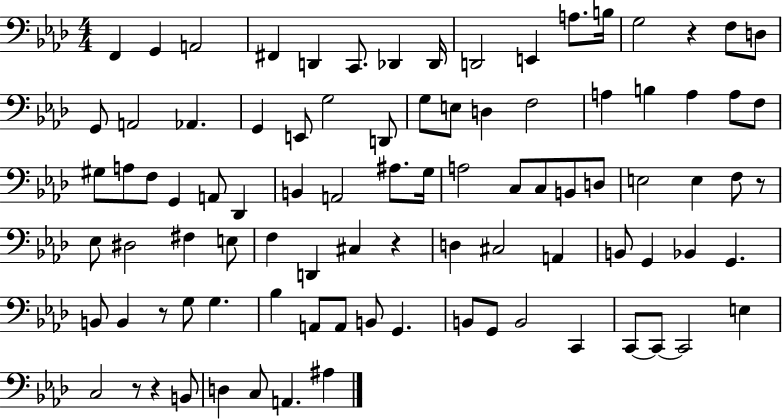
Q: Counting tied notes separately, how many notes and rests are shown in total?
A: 92